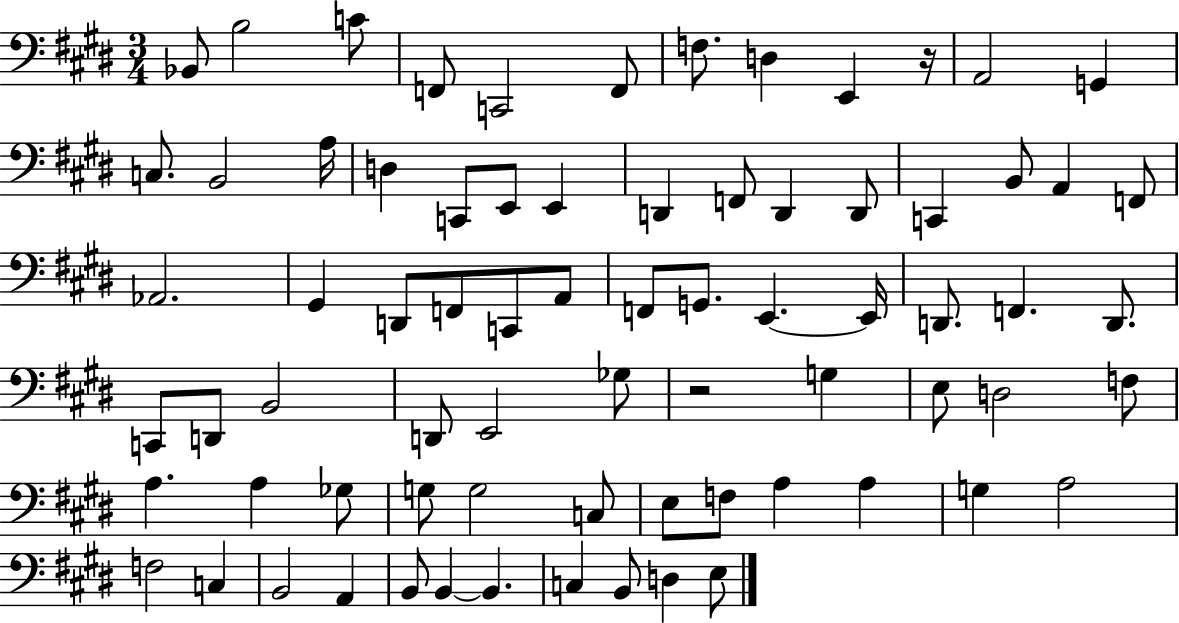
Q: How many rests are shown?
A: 2